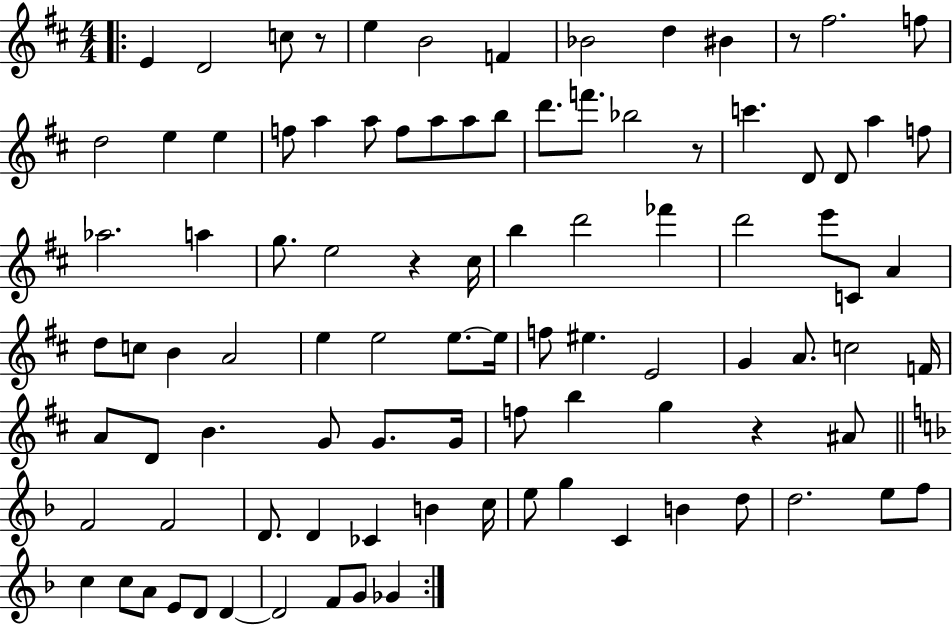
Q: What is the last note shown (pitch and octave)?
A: Gb4